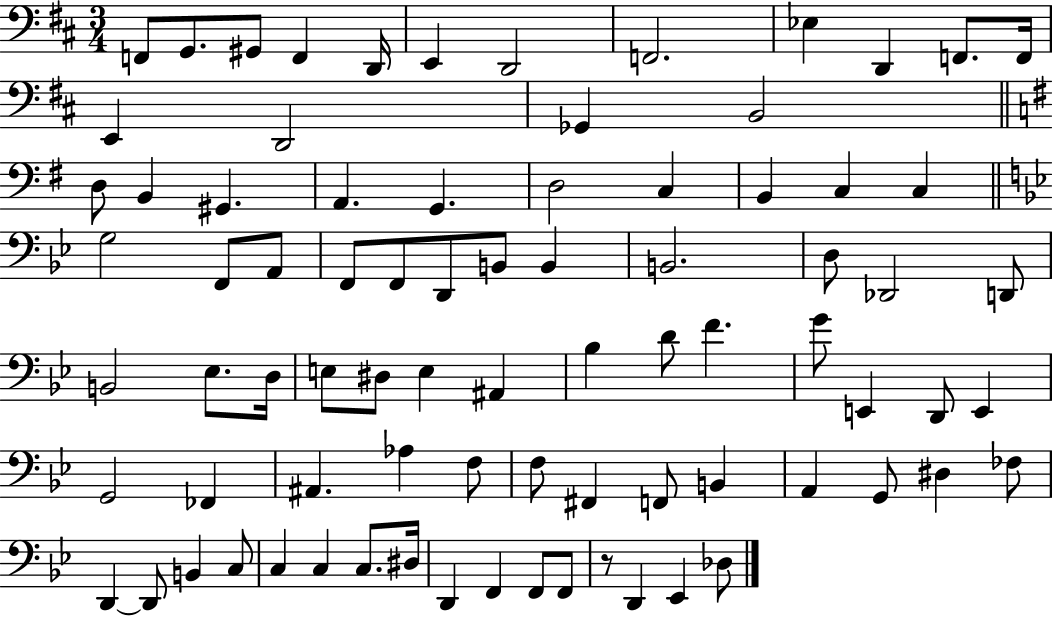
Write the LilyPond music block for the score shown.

{
  \clef bass
  \numericTimeSignature
  \time 3/4
  \key d \major
  f,8 g,8. gis,8 f,4 d,16 | e,4 d,2 | f,2. | ees4 d,4 f,8. f,16 | \break e,4 d,2 | ges,4 b,2 | \bar "||" \break \key g \major d8 b,4 gis,4. | a,4. g,4. | d2 c4 | b,4 c4 c4 | \break \bar "||" \break \key bes \major g2 f,8 a,8 | f,8 f,8 d,8 b,8 b,4 | b,2. | d8 des,2 d,8 | \break b,2 ees8. d16 | e8 dis8 e4 ais,4 | bes4 d'8 f'4. | g'8 e,4 d,8 e,4 | \break g,2 fes,4 | ais,4. aes4 f8 | f8 fis,4 f,8 b,4 | a,4 g,8 dis4 fes8 | \break d,4~ d,8 b,4 c8 | c4 c4 c8. dis16 | d,4 f,4 f,8 f,8 | r8 d,4 ees,4 des8 | \break \bar "|."
}